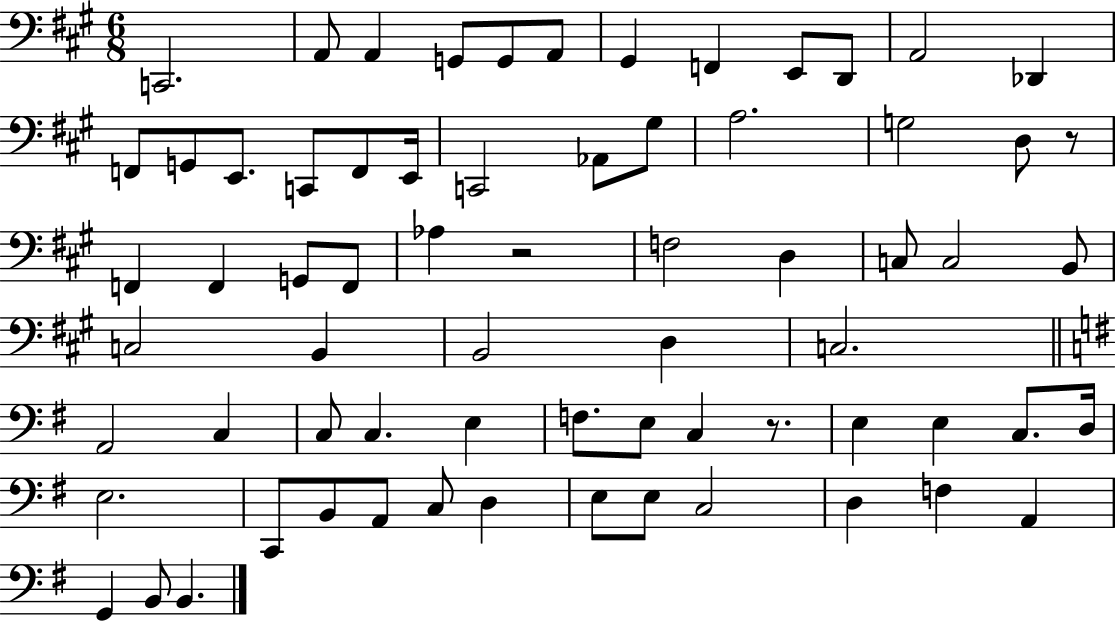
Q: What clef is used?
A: bass